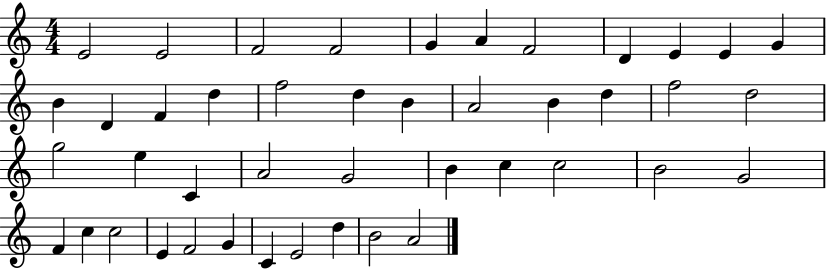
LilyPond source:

{
  \clef treble
  \numericTimeSignature
  \time 4/4
  \key c \major
  e'2 e'2 | f'2 f'2 | g'4 a'4 f'2 | d'4 e'4 e'4 g'4 | \break b'4 d'4 f'4 d''4 | f''2 d''4 b'4 | a'2 b'4 d''4 | f''2 d''2 | \break g''2 e''4 c'4 | a'2 g'2 | b'4 c''4 c''2 | b'2 g'2 | \break f'4 c''4 c''2 | e'4 f'2 g'4 | c'4 e'2 d''4 | b'2 a'2 | \break \bar "|."
}